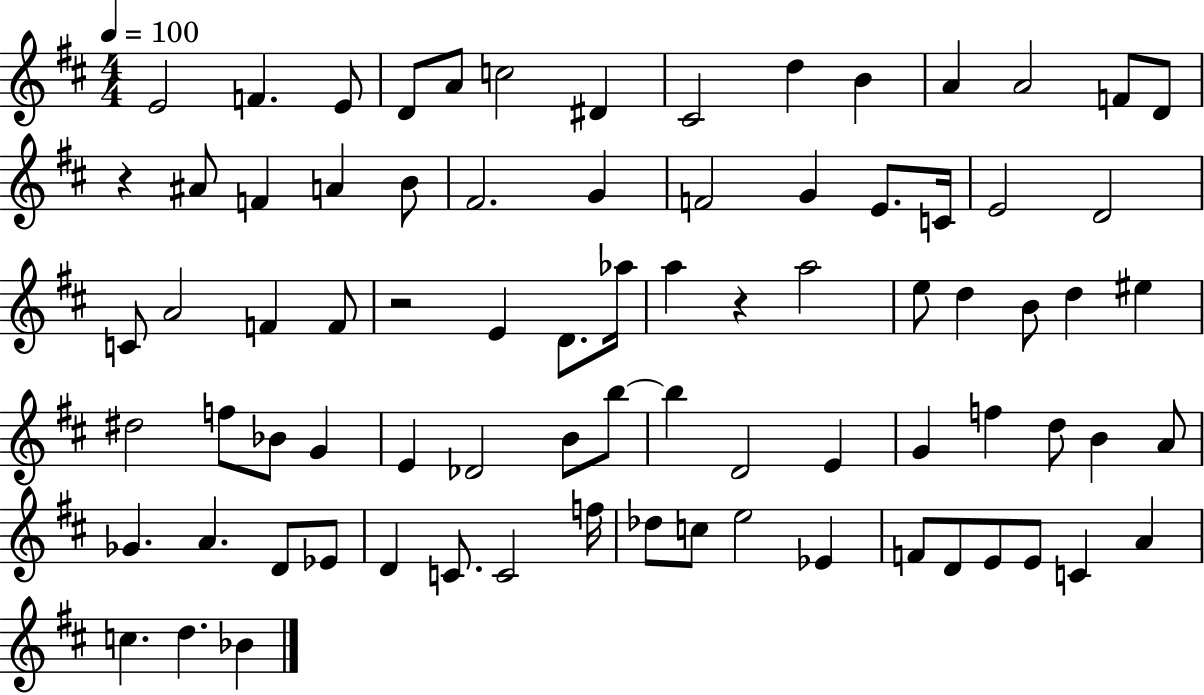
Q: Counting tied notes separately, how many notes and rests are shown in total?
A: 80